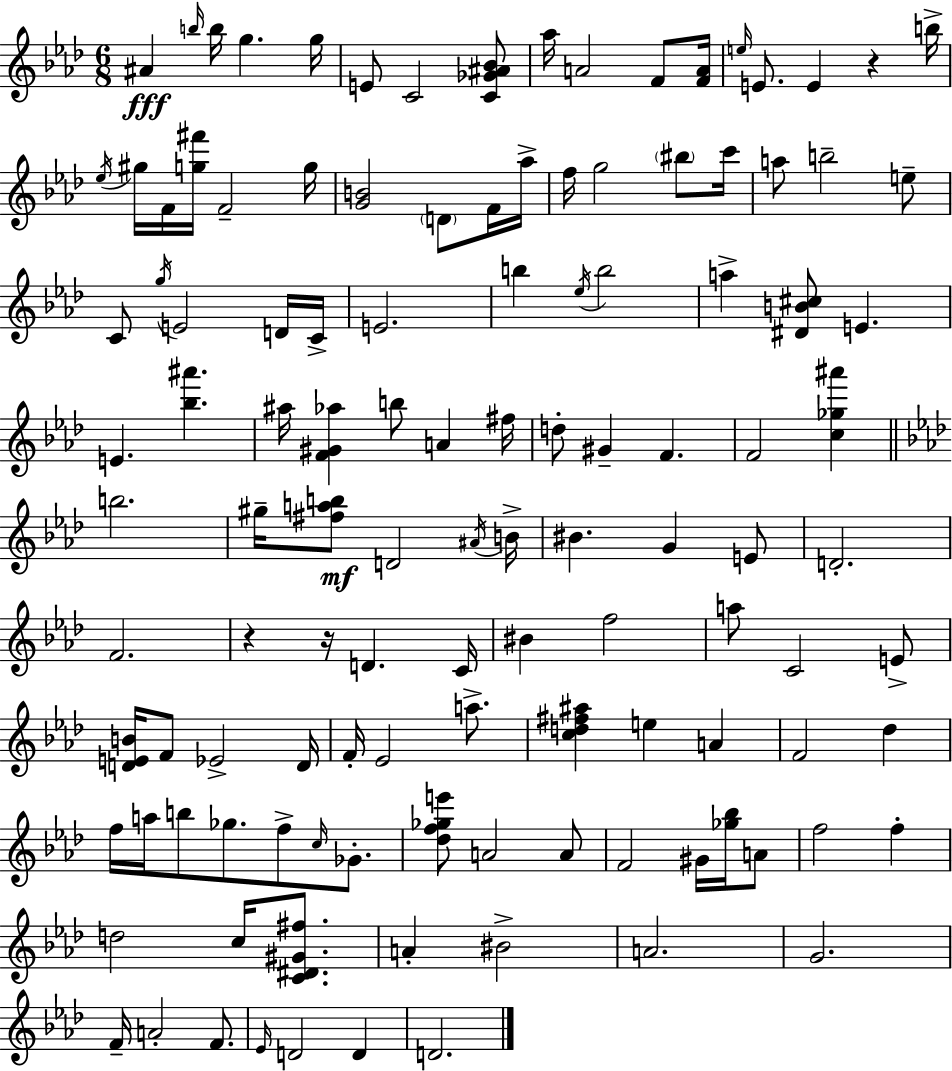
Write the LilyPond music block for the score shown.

{
  \clef treble
  \numericTimeSignature
  \time 6/8
  \key aes \major
  ais'4\fff \grace { b''16 } b''16 g''4. g''16 | e'8 c'2 <c' ges' ais' bes'>8 | aes''16 a'2 f'8 <f' a'>16 | \grace { e''16 } e'8. e'4 r4 b''16-> | \break \acciaccatura { ees''16 } gis''16 f'16 <g'' fis'''>16 f'2-- g''16 | <g' b'>2 \parenthesize d'8 f'16 aes''16-> | f''16 g''2 \parenthesize bis''8 c'''16 | a''8 b''2-- e''8-- | \break c'8 \acciaccatura { g''16 } e'2 d'16 c'16-> | e'2. | b''4 \acciaccatura { ees''16 } b''2 | a''4-> <dis' b' cis''>8 e'4. | \break e'4. <bes'' ais'''>4. | ais''16 <f' gis' aes''>4 b''8 a'4 fis''16 | d''8-. gis'4-- f'4. | f'2 <c'' ges'' ais'''>4 | \break \bar "||" \break \key f \minor b''2. | gis''16-- <fis'' a'' b''>8\mf d'2 \acciaccatura { ais'16 } b'16-> | bis'4. g'4 e'8 | d'2.-. | \break f'2. | r4 r16 d'4. c'16 | bis'4 f''2 | a''8 c'2 e'8-> | \break <d' e' b'>16 f'8 ees'2-> d'16 | f'16-. ees'2 a''8.-> | <c'' d'' fis'' ais''>4 e''4 a'4 | f'2 des''4 | \break f''16 a''16 b''8 ges''8. f''8-> \grace { c''16 } ges'8.-. | <des'' f'' ges'' e'''>8 a'2 a'8 | f'2 gis'16 <ges'' bes''>16 a'8 | f''2 f''4-. | \break d''2 c''16 <c' dis' gis' fis''>8. | a'4-. bis'2-> | a'2. | g'2. | \break f'16-- a'2-. f'8. | \grace { ees'16 } d'2 d'4 | d'2. | \bar "|."
}